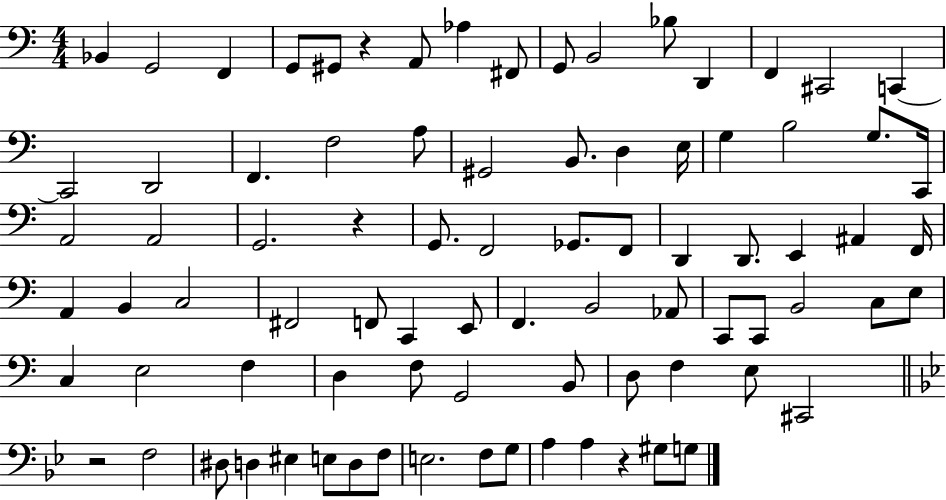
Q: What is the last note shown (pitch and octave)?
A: G3